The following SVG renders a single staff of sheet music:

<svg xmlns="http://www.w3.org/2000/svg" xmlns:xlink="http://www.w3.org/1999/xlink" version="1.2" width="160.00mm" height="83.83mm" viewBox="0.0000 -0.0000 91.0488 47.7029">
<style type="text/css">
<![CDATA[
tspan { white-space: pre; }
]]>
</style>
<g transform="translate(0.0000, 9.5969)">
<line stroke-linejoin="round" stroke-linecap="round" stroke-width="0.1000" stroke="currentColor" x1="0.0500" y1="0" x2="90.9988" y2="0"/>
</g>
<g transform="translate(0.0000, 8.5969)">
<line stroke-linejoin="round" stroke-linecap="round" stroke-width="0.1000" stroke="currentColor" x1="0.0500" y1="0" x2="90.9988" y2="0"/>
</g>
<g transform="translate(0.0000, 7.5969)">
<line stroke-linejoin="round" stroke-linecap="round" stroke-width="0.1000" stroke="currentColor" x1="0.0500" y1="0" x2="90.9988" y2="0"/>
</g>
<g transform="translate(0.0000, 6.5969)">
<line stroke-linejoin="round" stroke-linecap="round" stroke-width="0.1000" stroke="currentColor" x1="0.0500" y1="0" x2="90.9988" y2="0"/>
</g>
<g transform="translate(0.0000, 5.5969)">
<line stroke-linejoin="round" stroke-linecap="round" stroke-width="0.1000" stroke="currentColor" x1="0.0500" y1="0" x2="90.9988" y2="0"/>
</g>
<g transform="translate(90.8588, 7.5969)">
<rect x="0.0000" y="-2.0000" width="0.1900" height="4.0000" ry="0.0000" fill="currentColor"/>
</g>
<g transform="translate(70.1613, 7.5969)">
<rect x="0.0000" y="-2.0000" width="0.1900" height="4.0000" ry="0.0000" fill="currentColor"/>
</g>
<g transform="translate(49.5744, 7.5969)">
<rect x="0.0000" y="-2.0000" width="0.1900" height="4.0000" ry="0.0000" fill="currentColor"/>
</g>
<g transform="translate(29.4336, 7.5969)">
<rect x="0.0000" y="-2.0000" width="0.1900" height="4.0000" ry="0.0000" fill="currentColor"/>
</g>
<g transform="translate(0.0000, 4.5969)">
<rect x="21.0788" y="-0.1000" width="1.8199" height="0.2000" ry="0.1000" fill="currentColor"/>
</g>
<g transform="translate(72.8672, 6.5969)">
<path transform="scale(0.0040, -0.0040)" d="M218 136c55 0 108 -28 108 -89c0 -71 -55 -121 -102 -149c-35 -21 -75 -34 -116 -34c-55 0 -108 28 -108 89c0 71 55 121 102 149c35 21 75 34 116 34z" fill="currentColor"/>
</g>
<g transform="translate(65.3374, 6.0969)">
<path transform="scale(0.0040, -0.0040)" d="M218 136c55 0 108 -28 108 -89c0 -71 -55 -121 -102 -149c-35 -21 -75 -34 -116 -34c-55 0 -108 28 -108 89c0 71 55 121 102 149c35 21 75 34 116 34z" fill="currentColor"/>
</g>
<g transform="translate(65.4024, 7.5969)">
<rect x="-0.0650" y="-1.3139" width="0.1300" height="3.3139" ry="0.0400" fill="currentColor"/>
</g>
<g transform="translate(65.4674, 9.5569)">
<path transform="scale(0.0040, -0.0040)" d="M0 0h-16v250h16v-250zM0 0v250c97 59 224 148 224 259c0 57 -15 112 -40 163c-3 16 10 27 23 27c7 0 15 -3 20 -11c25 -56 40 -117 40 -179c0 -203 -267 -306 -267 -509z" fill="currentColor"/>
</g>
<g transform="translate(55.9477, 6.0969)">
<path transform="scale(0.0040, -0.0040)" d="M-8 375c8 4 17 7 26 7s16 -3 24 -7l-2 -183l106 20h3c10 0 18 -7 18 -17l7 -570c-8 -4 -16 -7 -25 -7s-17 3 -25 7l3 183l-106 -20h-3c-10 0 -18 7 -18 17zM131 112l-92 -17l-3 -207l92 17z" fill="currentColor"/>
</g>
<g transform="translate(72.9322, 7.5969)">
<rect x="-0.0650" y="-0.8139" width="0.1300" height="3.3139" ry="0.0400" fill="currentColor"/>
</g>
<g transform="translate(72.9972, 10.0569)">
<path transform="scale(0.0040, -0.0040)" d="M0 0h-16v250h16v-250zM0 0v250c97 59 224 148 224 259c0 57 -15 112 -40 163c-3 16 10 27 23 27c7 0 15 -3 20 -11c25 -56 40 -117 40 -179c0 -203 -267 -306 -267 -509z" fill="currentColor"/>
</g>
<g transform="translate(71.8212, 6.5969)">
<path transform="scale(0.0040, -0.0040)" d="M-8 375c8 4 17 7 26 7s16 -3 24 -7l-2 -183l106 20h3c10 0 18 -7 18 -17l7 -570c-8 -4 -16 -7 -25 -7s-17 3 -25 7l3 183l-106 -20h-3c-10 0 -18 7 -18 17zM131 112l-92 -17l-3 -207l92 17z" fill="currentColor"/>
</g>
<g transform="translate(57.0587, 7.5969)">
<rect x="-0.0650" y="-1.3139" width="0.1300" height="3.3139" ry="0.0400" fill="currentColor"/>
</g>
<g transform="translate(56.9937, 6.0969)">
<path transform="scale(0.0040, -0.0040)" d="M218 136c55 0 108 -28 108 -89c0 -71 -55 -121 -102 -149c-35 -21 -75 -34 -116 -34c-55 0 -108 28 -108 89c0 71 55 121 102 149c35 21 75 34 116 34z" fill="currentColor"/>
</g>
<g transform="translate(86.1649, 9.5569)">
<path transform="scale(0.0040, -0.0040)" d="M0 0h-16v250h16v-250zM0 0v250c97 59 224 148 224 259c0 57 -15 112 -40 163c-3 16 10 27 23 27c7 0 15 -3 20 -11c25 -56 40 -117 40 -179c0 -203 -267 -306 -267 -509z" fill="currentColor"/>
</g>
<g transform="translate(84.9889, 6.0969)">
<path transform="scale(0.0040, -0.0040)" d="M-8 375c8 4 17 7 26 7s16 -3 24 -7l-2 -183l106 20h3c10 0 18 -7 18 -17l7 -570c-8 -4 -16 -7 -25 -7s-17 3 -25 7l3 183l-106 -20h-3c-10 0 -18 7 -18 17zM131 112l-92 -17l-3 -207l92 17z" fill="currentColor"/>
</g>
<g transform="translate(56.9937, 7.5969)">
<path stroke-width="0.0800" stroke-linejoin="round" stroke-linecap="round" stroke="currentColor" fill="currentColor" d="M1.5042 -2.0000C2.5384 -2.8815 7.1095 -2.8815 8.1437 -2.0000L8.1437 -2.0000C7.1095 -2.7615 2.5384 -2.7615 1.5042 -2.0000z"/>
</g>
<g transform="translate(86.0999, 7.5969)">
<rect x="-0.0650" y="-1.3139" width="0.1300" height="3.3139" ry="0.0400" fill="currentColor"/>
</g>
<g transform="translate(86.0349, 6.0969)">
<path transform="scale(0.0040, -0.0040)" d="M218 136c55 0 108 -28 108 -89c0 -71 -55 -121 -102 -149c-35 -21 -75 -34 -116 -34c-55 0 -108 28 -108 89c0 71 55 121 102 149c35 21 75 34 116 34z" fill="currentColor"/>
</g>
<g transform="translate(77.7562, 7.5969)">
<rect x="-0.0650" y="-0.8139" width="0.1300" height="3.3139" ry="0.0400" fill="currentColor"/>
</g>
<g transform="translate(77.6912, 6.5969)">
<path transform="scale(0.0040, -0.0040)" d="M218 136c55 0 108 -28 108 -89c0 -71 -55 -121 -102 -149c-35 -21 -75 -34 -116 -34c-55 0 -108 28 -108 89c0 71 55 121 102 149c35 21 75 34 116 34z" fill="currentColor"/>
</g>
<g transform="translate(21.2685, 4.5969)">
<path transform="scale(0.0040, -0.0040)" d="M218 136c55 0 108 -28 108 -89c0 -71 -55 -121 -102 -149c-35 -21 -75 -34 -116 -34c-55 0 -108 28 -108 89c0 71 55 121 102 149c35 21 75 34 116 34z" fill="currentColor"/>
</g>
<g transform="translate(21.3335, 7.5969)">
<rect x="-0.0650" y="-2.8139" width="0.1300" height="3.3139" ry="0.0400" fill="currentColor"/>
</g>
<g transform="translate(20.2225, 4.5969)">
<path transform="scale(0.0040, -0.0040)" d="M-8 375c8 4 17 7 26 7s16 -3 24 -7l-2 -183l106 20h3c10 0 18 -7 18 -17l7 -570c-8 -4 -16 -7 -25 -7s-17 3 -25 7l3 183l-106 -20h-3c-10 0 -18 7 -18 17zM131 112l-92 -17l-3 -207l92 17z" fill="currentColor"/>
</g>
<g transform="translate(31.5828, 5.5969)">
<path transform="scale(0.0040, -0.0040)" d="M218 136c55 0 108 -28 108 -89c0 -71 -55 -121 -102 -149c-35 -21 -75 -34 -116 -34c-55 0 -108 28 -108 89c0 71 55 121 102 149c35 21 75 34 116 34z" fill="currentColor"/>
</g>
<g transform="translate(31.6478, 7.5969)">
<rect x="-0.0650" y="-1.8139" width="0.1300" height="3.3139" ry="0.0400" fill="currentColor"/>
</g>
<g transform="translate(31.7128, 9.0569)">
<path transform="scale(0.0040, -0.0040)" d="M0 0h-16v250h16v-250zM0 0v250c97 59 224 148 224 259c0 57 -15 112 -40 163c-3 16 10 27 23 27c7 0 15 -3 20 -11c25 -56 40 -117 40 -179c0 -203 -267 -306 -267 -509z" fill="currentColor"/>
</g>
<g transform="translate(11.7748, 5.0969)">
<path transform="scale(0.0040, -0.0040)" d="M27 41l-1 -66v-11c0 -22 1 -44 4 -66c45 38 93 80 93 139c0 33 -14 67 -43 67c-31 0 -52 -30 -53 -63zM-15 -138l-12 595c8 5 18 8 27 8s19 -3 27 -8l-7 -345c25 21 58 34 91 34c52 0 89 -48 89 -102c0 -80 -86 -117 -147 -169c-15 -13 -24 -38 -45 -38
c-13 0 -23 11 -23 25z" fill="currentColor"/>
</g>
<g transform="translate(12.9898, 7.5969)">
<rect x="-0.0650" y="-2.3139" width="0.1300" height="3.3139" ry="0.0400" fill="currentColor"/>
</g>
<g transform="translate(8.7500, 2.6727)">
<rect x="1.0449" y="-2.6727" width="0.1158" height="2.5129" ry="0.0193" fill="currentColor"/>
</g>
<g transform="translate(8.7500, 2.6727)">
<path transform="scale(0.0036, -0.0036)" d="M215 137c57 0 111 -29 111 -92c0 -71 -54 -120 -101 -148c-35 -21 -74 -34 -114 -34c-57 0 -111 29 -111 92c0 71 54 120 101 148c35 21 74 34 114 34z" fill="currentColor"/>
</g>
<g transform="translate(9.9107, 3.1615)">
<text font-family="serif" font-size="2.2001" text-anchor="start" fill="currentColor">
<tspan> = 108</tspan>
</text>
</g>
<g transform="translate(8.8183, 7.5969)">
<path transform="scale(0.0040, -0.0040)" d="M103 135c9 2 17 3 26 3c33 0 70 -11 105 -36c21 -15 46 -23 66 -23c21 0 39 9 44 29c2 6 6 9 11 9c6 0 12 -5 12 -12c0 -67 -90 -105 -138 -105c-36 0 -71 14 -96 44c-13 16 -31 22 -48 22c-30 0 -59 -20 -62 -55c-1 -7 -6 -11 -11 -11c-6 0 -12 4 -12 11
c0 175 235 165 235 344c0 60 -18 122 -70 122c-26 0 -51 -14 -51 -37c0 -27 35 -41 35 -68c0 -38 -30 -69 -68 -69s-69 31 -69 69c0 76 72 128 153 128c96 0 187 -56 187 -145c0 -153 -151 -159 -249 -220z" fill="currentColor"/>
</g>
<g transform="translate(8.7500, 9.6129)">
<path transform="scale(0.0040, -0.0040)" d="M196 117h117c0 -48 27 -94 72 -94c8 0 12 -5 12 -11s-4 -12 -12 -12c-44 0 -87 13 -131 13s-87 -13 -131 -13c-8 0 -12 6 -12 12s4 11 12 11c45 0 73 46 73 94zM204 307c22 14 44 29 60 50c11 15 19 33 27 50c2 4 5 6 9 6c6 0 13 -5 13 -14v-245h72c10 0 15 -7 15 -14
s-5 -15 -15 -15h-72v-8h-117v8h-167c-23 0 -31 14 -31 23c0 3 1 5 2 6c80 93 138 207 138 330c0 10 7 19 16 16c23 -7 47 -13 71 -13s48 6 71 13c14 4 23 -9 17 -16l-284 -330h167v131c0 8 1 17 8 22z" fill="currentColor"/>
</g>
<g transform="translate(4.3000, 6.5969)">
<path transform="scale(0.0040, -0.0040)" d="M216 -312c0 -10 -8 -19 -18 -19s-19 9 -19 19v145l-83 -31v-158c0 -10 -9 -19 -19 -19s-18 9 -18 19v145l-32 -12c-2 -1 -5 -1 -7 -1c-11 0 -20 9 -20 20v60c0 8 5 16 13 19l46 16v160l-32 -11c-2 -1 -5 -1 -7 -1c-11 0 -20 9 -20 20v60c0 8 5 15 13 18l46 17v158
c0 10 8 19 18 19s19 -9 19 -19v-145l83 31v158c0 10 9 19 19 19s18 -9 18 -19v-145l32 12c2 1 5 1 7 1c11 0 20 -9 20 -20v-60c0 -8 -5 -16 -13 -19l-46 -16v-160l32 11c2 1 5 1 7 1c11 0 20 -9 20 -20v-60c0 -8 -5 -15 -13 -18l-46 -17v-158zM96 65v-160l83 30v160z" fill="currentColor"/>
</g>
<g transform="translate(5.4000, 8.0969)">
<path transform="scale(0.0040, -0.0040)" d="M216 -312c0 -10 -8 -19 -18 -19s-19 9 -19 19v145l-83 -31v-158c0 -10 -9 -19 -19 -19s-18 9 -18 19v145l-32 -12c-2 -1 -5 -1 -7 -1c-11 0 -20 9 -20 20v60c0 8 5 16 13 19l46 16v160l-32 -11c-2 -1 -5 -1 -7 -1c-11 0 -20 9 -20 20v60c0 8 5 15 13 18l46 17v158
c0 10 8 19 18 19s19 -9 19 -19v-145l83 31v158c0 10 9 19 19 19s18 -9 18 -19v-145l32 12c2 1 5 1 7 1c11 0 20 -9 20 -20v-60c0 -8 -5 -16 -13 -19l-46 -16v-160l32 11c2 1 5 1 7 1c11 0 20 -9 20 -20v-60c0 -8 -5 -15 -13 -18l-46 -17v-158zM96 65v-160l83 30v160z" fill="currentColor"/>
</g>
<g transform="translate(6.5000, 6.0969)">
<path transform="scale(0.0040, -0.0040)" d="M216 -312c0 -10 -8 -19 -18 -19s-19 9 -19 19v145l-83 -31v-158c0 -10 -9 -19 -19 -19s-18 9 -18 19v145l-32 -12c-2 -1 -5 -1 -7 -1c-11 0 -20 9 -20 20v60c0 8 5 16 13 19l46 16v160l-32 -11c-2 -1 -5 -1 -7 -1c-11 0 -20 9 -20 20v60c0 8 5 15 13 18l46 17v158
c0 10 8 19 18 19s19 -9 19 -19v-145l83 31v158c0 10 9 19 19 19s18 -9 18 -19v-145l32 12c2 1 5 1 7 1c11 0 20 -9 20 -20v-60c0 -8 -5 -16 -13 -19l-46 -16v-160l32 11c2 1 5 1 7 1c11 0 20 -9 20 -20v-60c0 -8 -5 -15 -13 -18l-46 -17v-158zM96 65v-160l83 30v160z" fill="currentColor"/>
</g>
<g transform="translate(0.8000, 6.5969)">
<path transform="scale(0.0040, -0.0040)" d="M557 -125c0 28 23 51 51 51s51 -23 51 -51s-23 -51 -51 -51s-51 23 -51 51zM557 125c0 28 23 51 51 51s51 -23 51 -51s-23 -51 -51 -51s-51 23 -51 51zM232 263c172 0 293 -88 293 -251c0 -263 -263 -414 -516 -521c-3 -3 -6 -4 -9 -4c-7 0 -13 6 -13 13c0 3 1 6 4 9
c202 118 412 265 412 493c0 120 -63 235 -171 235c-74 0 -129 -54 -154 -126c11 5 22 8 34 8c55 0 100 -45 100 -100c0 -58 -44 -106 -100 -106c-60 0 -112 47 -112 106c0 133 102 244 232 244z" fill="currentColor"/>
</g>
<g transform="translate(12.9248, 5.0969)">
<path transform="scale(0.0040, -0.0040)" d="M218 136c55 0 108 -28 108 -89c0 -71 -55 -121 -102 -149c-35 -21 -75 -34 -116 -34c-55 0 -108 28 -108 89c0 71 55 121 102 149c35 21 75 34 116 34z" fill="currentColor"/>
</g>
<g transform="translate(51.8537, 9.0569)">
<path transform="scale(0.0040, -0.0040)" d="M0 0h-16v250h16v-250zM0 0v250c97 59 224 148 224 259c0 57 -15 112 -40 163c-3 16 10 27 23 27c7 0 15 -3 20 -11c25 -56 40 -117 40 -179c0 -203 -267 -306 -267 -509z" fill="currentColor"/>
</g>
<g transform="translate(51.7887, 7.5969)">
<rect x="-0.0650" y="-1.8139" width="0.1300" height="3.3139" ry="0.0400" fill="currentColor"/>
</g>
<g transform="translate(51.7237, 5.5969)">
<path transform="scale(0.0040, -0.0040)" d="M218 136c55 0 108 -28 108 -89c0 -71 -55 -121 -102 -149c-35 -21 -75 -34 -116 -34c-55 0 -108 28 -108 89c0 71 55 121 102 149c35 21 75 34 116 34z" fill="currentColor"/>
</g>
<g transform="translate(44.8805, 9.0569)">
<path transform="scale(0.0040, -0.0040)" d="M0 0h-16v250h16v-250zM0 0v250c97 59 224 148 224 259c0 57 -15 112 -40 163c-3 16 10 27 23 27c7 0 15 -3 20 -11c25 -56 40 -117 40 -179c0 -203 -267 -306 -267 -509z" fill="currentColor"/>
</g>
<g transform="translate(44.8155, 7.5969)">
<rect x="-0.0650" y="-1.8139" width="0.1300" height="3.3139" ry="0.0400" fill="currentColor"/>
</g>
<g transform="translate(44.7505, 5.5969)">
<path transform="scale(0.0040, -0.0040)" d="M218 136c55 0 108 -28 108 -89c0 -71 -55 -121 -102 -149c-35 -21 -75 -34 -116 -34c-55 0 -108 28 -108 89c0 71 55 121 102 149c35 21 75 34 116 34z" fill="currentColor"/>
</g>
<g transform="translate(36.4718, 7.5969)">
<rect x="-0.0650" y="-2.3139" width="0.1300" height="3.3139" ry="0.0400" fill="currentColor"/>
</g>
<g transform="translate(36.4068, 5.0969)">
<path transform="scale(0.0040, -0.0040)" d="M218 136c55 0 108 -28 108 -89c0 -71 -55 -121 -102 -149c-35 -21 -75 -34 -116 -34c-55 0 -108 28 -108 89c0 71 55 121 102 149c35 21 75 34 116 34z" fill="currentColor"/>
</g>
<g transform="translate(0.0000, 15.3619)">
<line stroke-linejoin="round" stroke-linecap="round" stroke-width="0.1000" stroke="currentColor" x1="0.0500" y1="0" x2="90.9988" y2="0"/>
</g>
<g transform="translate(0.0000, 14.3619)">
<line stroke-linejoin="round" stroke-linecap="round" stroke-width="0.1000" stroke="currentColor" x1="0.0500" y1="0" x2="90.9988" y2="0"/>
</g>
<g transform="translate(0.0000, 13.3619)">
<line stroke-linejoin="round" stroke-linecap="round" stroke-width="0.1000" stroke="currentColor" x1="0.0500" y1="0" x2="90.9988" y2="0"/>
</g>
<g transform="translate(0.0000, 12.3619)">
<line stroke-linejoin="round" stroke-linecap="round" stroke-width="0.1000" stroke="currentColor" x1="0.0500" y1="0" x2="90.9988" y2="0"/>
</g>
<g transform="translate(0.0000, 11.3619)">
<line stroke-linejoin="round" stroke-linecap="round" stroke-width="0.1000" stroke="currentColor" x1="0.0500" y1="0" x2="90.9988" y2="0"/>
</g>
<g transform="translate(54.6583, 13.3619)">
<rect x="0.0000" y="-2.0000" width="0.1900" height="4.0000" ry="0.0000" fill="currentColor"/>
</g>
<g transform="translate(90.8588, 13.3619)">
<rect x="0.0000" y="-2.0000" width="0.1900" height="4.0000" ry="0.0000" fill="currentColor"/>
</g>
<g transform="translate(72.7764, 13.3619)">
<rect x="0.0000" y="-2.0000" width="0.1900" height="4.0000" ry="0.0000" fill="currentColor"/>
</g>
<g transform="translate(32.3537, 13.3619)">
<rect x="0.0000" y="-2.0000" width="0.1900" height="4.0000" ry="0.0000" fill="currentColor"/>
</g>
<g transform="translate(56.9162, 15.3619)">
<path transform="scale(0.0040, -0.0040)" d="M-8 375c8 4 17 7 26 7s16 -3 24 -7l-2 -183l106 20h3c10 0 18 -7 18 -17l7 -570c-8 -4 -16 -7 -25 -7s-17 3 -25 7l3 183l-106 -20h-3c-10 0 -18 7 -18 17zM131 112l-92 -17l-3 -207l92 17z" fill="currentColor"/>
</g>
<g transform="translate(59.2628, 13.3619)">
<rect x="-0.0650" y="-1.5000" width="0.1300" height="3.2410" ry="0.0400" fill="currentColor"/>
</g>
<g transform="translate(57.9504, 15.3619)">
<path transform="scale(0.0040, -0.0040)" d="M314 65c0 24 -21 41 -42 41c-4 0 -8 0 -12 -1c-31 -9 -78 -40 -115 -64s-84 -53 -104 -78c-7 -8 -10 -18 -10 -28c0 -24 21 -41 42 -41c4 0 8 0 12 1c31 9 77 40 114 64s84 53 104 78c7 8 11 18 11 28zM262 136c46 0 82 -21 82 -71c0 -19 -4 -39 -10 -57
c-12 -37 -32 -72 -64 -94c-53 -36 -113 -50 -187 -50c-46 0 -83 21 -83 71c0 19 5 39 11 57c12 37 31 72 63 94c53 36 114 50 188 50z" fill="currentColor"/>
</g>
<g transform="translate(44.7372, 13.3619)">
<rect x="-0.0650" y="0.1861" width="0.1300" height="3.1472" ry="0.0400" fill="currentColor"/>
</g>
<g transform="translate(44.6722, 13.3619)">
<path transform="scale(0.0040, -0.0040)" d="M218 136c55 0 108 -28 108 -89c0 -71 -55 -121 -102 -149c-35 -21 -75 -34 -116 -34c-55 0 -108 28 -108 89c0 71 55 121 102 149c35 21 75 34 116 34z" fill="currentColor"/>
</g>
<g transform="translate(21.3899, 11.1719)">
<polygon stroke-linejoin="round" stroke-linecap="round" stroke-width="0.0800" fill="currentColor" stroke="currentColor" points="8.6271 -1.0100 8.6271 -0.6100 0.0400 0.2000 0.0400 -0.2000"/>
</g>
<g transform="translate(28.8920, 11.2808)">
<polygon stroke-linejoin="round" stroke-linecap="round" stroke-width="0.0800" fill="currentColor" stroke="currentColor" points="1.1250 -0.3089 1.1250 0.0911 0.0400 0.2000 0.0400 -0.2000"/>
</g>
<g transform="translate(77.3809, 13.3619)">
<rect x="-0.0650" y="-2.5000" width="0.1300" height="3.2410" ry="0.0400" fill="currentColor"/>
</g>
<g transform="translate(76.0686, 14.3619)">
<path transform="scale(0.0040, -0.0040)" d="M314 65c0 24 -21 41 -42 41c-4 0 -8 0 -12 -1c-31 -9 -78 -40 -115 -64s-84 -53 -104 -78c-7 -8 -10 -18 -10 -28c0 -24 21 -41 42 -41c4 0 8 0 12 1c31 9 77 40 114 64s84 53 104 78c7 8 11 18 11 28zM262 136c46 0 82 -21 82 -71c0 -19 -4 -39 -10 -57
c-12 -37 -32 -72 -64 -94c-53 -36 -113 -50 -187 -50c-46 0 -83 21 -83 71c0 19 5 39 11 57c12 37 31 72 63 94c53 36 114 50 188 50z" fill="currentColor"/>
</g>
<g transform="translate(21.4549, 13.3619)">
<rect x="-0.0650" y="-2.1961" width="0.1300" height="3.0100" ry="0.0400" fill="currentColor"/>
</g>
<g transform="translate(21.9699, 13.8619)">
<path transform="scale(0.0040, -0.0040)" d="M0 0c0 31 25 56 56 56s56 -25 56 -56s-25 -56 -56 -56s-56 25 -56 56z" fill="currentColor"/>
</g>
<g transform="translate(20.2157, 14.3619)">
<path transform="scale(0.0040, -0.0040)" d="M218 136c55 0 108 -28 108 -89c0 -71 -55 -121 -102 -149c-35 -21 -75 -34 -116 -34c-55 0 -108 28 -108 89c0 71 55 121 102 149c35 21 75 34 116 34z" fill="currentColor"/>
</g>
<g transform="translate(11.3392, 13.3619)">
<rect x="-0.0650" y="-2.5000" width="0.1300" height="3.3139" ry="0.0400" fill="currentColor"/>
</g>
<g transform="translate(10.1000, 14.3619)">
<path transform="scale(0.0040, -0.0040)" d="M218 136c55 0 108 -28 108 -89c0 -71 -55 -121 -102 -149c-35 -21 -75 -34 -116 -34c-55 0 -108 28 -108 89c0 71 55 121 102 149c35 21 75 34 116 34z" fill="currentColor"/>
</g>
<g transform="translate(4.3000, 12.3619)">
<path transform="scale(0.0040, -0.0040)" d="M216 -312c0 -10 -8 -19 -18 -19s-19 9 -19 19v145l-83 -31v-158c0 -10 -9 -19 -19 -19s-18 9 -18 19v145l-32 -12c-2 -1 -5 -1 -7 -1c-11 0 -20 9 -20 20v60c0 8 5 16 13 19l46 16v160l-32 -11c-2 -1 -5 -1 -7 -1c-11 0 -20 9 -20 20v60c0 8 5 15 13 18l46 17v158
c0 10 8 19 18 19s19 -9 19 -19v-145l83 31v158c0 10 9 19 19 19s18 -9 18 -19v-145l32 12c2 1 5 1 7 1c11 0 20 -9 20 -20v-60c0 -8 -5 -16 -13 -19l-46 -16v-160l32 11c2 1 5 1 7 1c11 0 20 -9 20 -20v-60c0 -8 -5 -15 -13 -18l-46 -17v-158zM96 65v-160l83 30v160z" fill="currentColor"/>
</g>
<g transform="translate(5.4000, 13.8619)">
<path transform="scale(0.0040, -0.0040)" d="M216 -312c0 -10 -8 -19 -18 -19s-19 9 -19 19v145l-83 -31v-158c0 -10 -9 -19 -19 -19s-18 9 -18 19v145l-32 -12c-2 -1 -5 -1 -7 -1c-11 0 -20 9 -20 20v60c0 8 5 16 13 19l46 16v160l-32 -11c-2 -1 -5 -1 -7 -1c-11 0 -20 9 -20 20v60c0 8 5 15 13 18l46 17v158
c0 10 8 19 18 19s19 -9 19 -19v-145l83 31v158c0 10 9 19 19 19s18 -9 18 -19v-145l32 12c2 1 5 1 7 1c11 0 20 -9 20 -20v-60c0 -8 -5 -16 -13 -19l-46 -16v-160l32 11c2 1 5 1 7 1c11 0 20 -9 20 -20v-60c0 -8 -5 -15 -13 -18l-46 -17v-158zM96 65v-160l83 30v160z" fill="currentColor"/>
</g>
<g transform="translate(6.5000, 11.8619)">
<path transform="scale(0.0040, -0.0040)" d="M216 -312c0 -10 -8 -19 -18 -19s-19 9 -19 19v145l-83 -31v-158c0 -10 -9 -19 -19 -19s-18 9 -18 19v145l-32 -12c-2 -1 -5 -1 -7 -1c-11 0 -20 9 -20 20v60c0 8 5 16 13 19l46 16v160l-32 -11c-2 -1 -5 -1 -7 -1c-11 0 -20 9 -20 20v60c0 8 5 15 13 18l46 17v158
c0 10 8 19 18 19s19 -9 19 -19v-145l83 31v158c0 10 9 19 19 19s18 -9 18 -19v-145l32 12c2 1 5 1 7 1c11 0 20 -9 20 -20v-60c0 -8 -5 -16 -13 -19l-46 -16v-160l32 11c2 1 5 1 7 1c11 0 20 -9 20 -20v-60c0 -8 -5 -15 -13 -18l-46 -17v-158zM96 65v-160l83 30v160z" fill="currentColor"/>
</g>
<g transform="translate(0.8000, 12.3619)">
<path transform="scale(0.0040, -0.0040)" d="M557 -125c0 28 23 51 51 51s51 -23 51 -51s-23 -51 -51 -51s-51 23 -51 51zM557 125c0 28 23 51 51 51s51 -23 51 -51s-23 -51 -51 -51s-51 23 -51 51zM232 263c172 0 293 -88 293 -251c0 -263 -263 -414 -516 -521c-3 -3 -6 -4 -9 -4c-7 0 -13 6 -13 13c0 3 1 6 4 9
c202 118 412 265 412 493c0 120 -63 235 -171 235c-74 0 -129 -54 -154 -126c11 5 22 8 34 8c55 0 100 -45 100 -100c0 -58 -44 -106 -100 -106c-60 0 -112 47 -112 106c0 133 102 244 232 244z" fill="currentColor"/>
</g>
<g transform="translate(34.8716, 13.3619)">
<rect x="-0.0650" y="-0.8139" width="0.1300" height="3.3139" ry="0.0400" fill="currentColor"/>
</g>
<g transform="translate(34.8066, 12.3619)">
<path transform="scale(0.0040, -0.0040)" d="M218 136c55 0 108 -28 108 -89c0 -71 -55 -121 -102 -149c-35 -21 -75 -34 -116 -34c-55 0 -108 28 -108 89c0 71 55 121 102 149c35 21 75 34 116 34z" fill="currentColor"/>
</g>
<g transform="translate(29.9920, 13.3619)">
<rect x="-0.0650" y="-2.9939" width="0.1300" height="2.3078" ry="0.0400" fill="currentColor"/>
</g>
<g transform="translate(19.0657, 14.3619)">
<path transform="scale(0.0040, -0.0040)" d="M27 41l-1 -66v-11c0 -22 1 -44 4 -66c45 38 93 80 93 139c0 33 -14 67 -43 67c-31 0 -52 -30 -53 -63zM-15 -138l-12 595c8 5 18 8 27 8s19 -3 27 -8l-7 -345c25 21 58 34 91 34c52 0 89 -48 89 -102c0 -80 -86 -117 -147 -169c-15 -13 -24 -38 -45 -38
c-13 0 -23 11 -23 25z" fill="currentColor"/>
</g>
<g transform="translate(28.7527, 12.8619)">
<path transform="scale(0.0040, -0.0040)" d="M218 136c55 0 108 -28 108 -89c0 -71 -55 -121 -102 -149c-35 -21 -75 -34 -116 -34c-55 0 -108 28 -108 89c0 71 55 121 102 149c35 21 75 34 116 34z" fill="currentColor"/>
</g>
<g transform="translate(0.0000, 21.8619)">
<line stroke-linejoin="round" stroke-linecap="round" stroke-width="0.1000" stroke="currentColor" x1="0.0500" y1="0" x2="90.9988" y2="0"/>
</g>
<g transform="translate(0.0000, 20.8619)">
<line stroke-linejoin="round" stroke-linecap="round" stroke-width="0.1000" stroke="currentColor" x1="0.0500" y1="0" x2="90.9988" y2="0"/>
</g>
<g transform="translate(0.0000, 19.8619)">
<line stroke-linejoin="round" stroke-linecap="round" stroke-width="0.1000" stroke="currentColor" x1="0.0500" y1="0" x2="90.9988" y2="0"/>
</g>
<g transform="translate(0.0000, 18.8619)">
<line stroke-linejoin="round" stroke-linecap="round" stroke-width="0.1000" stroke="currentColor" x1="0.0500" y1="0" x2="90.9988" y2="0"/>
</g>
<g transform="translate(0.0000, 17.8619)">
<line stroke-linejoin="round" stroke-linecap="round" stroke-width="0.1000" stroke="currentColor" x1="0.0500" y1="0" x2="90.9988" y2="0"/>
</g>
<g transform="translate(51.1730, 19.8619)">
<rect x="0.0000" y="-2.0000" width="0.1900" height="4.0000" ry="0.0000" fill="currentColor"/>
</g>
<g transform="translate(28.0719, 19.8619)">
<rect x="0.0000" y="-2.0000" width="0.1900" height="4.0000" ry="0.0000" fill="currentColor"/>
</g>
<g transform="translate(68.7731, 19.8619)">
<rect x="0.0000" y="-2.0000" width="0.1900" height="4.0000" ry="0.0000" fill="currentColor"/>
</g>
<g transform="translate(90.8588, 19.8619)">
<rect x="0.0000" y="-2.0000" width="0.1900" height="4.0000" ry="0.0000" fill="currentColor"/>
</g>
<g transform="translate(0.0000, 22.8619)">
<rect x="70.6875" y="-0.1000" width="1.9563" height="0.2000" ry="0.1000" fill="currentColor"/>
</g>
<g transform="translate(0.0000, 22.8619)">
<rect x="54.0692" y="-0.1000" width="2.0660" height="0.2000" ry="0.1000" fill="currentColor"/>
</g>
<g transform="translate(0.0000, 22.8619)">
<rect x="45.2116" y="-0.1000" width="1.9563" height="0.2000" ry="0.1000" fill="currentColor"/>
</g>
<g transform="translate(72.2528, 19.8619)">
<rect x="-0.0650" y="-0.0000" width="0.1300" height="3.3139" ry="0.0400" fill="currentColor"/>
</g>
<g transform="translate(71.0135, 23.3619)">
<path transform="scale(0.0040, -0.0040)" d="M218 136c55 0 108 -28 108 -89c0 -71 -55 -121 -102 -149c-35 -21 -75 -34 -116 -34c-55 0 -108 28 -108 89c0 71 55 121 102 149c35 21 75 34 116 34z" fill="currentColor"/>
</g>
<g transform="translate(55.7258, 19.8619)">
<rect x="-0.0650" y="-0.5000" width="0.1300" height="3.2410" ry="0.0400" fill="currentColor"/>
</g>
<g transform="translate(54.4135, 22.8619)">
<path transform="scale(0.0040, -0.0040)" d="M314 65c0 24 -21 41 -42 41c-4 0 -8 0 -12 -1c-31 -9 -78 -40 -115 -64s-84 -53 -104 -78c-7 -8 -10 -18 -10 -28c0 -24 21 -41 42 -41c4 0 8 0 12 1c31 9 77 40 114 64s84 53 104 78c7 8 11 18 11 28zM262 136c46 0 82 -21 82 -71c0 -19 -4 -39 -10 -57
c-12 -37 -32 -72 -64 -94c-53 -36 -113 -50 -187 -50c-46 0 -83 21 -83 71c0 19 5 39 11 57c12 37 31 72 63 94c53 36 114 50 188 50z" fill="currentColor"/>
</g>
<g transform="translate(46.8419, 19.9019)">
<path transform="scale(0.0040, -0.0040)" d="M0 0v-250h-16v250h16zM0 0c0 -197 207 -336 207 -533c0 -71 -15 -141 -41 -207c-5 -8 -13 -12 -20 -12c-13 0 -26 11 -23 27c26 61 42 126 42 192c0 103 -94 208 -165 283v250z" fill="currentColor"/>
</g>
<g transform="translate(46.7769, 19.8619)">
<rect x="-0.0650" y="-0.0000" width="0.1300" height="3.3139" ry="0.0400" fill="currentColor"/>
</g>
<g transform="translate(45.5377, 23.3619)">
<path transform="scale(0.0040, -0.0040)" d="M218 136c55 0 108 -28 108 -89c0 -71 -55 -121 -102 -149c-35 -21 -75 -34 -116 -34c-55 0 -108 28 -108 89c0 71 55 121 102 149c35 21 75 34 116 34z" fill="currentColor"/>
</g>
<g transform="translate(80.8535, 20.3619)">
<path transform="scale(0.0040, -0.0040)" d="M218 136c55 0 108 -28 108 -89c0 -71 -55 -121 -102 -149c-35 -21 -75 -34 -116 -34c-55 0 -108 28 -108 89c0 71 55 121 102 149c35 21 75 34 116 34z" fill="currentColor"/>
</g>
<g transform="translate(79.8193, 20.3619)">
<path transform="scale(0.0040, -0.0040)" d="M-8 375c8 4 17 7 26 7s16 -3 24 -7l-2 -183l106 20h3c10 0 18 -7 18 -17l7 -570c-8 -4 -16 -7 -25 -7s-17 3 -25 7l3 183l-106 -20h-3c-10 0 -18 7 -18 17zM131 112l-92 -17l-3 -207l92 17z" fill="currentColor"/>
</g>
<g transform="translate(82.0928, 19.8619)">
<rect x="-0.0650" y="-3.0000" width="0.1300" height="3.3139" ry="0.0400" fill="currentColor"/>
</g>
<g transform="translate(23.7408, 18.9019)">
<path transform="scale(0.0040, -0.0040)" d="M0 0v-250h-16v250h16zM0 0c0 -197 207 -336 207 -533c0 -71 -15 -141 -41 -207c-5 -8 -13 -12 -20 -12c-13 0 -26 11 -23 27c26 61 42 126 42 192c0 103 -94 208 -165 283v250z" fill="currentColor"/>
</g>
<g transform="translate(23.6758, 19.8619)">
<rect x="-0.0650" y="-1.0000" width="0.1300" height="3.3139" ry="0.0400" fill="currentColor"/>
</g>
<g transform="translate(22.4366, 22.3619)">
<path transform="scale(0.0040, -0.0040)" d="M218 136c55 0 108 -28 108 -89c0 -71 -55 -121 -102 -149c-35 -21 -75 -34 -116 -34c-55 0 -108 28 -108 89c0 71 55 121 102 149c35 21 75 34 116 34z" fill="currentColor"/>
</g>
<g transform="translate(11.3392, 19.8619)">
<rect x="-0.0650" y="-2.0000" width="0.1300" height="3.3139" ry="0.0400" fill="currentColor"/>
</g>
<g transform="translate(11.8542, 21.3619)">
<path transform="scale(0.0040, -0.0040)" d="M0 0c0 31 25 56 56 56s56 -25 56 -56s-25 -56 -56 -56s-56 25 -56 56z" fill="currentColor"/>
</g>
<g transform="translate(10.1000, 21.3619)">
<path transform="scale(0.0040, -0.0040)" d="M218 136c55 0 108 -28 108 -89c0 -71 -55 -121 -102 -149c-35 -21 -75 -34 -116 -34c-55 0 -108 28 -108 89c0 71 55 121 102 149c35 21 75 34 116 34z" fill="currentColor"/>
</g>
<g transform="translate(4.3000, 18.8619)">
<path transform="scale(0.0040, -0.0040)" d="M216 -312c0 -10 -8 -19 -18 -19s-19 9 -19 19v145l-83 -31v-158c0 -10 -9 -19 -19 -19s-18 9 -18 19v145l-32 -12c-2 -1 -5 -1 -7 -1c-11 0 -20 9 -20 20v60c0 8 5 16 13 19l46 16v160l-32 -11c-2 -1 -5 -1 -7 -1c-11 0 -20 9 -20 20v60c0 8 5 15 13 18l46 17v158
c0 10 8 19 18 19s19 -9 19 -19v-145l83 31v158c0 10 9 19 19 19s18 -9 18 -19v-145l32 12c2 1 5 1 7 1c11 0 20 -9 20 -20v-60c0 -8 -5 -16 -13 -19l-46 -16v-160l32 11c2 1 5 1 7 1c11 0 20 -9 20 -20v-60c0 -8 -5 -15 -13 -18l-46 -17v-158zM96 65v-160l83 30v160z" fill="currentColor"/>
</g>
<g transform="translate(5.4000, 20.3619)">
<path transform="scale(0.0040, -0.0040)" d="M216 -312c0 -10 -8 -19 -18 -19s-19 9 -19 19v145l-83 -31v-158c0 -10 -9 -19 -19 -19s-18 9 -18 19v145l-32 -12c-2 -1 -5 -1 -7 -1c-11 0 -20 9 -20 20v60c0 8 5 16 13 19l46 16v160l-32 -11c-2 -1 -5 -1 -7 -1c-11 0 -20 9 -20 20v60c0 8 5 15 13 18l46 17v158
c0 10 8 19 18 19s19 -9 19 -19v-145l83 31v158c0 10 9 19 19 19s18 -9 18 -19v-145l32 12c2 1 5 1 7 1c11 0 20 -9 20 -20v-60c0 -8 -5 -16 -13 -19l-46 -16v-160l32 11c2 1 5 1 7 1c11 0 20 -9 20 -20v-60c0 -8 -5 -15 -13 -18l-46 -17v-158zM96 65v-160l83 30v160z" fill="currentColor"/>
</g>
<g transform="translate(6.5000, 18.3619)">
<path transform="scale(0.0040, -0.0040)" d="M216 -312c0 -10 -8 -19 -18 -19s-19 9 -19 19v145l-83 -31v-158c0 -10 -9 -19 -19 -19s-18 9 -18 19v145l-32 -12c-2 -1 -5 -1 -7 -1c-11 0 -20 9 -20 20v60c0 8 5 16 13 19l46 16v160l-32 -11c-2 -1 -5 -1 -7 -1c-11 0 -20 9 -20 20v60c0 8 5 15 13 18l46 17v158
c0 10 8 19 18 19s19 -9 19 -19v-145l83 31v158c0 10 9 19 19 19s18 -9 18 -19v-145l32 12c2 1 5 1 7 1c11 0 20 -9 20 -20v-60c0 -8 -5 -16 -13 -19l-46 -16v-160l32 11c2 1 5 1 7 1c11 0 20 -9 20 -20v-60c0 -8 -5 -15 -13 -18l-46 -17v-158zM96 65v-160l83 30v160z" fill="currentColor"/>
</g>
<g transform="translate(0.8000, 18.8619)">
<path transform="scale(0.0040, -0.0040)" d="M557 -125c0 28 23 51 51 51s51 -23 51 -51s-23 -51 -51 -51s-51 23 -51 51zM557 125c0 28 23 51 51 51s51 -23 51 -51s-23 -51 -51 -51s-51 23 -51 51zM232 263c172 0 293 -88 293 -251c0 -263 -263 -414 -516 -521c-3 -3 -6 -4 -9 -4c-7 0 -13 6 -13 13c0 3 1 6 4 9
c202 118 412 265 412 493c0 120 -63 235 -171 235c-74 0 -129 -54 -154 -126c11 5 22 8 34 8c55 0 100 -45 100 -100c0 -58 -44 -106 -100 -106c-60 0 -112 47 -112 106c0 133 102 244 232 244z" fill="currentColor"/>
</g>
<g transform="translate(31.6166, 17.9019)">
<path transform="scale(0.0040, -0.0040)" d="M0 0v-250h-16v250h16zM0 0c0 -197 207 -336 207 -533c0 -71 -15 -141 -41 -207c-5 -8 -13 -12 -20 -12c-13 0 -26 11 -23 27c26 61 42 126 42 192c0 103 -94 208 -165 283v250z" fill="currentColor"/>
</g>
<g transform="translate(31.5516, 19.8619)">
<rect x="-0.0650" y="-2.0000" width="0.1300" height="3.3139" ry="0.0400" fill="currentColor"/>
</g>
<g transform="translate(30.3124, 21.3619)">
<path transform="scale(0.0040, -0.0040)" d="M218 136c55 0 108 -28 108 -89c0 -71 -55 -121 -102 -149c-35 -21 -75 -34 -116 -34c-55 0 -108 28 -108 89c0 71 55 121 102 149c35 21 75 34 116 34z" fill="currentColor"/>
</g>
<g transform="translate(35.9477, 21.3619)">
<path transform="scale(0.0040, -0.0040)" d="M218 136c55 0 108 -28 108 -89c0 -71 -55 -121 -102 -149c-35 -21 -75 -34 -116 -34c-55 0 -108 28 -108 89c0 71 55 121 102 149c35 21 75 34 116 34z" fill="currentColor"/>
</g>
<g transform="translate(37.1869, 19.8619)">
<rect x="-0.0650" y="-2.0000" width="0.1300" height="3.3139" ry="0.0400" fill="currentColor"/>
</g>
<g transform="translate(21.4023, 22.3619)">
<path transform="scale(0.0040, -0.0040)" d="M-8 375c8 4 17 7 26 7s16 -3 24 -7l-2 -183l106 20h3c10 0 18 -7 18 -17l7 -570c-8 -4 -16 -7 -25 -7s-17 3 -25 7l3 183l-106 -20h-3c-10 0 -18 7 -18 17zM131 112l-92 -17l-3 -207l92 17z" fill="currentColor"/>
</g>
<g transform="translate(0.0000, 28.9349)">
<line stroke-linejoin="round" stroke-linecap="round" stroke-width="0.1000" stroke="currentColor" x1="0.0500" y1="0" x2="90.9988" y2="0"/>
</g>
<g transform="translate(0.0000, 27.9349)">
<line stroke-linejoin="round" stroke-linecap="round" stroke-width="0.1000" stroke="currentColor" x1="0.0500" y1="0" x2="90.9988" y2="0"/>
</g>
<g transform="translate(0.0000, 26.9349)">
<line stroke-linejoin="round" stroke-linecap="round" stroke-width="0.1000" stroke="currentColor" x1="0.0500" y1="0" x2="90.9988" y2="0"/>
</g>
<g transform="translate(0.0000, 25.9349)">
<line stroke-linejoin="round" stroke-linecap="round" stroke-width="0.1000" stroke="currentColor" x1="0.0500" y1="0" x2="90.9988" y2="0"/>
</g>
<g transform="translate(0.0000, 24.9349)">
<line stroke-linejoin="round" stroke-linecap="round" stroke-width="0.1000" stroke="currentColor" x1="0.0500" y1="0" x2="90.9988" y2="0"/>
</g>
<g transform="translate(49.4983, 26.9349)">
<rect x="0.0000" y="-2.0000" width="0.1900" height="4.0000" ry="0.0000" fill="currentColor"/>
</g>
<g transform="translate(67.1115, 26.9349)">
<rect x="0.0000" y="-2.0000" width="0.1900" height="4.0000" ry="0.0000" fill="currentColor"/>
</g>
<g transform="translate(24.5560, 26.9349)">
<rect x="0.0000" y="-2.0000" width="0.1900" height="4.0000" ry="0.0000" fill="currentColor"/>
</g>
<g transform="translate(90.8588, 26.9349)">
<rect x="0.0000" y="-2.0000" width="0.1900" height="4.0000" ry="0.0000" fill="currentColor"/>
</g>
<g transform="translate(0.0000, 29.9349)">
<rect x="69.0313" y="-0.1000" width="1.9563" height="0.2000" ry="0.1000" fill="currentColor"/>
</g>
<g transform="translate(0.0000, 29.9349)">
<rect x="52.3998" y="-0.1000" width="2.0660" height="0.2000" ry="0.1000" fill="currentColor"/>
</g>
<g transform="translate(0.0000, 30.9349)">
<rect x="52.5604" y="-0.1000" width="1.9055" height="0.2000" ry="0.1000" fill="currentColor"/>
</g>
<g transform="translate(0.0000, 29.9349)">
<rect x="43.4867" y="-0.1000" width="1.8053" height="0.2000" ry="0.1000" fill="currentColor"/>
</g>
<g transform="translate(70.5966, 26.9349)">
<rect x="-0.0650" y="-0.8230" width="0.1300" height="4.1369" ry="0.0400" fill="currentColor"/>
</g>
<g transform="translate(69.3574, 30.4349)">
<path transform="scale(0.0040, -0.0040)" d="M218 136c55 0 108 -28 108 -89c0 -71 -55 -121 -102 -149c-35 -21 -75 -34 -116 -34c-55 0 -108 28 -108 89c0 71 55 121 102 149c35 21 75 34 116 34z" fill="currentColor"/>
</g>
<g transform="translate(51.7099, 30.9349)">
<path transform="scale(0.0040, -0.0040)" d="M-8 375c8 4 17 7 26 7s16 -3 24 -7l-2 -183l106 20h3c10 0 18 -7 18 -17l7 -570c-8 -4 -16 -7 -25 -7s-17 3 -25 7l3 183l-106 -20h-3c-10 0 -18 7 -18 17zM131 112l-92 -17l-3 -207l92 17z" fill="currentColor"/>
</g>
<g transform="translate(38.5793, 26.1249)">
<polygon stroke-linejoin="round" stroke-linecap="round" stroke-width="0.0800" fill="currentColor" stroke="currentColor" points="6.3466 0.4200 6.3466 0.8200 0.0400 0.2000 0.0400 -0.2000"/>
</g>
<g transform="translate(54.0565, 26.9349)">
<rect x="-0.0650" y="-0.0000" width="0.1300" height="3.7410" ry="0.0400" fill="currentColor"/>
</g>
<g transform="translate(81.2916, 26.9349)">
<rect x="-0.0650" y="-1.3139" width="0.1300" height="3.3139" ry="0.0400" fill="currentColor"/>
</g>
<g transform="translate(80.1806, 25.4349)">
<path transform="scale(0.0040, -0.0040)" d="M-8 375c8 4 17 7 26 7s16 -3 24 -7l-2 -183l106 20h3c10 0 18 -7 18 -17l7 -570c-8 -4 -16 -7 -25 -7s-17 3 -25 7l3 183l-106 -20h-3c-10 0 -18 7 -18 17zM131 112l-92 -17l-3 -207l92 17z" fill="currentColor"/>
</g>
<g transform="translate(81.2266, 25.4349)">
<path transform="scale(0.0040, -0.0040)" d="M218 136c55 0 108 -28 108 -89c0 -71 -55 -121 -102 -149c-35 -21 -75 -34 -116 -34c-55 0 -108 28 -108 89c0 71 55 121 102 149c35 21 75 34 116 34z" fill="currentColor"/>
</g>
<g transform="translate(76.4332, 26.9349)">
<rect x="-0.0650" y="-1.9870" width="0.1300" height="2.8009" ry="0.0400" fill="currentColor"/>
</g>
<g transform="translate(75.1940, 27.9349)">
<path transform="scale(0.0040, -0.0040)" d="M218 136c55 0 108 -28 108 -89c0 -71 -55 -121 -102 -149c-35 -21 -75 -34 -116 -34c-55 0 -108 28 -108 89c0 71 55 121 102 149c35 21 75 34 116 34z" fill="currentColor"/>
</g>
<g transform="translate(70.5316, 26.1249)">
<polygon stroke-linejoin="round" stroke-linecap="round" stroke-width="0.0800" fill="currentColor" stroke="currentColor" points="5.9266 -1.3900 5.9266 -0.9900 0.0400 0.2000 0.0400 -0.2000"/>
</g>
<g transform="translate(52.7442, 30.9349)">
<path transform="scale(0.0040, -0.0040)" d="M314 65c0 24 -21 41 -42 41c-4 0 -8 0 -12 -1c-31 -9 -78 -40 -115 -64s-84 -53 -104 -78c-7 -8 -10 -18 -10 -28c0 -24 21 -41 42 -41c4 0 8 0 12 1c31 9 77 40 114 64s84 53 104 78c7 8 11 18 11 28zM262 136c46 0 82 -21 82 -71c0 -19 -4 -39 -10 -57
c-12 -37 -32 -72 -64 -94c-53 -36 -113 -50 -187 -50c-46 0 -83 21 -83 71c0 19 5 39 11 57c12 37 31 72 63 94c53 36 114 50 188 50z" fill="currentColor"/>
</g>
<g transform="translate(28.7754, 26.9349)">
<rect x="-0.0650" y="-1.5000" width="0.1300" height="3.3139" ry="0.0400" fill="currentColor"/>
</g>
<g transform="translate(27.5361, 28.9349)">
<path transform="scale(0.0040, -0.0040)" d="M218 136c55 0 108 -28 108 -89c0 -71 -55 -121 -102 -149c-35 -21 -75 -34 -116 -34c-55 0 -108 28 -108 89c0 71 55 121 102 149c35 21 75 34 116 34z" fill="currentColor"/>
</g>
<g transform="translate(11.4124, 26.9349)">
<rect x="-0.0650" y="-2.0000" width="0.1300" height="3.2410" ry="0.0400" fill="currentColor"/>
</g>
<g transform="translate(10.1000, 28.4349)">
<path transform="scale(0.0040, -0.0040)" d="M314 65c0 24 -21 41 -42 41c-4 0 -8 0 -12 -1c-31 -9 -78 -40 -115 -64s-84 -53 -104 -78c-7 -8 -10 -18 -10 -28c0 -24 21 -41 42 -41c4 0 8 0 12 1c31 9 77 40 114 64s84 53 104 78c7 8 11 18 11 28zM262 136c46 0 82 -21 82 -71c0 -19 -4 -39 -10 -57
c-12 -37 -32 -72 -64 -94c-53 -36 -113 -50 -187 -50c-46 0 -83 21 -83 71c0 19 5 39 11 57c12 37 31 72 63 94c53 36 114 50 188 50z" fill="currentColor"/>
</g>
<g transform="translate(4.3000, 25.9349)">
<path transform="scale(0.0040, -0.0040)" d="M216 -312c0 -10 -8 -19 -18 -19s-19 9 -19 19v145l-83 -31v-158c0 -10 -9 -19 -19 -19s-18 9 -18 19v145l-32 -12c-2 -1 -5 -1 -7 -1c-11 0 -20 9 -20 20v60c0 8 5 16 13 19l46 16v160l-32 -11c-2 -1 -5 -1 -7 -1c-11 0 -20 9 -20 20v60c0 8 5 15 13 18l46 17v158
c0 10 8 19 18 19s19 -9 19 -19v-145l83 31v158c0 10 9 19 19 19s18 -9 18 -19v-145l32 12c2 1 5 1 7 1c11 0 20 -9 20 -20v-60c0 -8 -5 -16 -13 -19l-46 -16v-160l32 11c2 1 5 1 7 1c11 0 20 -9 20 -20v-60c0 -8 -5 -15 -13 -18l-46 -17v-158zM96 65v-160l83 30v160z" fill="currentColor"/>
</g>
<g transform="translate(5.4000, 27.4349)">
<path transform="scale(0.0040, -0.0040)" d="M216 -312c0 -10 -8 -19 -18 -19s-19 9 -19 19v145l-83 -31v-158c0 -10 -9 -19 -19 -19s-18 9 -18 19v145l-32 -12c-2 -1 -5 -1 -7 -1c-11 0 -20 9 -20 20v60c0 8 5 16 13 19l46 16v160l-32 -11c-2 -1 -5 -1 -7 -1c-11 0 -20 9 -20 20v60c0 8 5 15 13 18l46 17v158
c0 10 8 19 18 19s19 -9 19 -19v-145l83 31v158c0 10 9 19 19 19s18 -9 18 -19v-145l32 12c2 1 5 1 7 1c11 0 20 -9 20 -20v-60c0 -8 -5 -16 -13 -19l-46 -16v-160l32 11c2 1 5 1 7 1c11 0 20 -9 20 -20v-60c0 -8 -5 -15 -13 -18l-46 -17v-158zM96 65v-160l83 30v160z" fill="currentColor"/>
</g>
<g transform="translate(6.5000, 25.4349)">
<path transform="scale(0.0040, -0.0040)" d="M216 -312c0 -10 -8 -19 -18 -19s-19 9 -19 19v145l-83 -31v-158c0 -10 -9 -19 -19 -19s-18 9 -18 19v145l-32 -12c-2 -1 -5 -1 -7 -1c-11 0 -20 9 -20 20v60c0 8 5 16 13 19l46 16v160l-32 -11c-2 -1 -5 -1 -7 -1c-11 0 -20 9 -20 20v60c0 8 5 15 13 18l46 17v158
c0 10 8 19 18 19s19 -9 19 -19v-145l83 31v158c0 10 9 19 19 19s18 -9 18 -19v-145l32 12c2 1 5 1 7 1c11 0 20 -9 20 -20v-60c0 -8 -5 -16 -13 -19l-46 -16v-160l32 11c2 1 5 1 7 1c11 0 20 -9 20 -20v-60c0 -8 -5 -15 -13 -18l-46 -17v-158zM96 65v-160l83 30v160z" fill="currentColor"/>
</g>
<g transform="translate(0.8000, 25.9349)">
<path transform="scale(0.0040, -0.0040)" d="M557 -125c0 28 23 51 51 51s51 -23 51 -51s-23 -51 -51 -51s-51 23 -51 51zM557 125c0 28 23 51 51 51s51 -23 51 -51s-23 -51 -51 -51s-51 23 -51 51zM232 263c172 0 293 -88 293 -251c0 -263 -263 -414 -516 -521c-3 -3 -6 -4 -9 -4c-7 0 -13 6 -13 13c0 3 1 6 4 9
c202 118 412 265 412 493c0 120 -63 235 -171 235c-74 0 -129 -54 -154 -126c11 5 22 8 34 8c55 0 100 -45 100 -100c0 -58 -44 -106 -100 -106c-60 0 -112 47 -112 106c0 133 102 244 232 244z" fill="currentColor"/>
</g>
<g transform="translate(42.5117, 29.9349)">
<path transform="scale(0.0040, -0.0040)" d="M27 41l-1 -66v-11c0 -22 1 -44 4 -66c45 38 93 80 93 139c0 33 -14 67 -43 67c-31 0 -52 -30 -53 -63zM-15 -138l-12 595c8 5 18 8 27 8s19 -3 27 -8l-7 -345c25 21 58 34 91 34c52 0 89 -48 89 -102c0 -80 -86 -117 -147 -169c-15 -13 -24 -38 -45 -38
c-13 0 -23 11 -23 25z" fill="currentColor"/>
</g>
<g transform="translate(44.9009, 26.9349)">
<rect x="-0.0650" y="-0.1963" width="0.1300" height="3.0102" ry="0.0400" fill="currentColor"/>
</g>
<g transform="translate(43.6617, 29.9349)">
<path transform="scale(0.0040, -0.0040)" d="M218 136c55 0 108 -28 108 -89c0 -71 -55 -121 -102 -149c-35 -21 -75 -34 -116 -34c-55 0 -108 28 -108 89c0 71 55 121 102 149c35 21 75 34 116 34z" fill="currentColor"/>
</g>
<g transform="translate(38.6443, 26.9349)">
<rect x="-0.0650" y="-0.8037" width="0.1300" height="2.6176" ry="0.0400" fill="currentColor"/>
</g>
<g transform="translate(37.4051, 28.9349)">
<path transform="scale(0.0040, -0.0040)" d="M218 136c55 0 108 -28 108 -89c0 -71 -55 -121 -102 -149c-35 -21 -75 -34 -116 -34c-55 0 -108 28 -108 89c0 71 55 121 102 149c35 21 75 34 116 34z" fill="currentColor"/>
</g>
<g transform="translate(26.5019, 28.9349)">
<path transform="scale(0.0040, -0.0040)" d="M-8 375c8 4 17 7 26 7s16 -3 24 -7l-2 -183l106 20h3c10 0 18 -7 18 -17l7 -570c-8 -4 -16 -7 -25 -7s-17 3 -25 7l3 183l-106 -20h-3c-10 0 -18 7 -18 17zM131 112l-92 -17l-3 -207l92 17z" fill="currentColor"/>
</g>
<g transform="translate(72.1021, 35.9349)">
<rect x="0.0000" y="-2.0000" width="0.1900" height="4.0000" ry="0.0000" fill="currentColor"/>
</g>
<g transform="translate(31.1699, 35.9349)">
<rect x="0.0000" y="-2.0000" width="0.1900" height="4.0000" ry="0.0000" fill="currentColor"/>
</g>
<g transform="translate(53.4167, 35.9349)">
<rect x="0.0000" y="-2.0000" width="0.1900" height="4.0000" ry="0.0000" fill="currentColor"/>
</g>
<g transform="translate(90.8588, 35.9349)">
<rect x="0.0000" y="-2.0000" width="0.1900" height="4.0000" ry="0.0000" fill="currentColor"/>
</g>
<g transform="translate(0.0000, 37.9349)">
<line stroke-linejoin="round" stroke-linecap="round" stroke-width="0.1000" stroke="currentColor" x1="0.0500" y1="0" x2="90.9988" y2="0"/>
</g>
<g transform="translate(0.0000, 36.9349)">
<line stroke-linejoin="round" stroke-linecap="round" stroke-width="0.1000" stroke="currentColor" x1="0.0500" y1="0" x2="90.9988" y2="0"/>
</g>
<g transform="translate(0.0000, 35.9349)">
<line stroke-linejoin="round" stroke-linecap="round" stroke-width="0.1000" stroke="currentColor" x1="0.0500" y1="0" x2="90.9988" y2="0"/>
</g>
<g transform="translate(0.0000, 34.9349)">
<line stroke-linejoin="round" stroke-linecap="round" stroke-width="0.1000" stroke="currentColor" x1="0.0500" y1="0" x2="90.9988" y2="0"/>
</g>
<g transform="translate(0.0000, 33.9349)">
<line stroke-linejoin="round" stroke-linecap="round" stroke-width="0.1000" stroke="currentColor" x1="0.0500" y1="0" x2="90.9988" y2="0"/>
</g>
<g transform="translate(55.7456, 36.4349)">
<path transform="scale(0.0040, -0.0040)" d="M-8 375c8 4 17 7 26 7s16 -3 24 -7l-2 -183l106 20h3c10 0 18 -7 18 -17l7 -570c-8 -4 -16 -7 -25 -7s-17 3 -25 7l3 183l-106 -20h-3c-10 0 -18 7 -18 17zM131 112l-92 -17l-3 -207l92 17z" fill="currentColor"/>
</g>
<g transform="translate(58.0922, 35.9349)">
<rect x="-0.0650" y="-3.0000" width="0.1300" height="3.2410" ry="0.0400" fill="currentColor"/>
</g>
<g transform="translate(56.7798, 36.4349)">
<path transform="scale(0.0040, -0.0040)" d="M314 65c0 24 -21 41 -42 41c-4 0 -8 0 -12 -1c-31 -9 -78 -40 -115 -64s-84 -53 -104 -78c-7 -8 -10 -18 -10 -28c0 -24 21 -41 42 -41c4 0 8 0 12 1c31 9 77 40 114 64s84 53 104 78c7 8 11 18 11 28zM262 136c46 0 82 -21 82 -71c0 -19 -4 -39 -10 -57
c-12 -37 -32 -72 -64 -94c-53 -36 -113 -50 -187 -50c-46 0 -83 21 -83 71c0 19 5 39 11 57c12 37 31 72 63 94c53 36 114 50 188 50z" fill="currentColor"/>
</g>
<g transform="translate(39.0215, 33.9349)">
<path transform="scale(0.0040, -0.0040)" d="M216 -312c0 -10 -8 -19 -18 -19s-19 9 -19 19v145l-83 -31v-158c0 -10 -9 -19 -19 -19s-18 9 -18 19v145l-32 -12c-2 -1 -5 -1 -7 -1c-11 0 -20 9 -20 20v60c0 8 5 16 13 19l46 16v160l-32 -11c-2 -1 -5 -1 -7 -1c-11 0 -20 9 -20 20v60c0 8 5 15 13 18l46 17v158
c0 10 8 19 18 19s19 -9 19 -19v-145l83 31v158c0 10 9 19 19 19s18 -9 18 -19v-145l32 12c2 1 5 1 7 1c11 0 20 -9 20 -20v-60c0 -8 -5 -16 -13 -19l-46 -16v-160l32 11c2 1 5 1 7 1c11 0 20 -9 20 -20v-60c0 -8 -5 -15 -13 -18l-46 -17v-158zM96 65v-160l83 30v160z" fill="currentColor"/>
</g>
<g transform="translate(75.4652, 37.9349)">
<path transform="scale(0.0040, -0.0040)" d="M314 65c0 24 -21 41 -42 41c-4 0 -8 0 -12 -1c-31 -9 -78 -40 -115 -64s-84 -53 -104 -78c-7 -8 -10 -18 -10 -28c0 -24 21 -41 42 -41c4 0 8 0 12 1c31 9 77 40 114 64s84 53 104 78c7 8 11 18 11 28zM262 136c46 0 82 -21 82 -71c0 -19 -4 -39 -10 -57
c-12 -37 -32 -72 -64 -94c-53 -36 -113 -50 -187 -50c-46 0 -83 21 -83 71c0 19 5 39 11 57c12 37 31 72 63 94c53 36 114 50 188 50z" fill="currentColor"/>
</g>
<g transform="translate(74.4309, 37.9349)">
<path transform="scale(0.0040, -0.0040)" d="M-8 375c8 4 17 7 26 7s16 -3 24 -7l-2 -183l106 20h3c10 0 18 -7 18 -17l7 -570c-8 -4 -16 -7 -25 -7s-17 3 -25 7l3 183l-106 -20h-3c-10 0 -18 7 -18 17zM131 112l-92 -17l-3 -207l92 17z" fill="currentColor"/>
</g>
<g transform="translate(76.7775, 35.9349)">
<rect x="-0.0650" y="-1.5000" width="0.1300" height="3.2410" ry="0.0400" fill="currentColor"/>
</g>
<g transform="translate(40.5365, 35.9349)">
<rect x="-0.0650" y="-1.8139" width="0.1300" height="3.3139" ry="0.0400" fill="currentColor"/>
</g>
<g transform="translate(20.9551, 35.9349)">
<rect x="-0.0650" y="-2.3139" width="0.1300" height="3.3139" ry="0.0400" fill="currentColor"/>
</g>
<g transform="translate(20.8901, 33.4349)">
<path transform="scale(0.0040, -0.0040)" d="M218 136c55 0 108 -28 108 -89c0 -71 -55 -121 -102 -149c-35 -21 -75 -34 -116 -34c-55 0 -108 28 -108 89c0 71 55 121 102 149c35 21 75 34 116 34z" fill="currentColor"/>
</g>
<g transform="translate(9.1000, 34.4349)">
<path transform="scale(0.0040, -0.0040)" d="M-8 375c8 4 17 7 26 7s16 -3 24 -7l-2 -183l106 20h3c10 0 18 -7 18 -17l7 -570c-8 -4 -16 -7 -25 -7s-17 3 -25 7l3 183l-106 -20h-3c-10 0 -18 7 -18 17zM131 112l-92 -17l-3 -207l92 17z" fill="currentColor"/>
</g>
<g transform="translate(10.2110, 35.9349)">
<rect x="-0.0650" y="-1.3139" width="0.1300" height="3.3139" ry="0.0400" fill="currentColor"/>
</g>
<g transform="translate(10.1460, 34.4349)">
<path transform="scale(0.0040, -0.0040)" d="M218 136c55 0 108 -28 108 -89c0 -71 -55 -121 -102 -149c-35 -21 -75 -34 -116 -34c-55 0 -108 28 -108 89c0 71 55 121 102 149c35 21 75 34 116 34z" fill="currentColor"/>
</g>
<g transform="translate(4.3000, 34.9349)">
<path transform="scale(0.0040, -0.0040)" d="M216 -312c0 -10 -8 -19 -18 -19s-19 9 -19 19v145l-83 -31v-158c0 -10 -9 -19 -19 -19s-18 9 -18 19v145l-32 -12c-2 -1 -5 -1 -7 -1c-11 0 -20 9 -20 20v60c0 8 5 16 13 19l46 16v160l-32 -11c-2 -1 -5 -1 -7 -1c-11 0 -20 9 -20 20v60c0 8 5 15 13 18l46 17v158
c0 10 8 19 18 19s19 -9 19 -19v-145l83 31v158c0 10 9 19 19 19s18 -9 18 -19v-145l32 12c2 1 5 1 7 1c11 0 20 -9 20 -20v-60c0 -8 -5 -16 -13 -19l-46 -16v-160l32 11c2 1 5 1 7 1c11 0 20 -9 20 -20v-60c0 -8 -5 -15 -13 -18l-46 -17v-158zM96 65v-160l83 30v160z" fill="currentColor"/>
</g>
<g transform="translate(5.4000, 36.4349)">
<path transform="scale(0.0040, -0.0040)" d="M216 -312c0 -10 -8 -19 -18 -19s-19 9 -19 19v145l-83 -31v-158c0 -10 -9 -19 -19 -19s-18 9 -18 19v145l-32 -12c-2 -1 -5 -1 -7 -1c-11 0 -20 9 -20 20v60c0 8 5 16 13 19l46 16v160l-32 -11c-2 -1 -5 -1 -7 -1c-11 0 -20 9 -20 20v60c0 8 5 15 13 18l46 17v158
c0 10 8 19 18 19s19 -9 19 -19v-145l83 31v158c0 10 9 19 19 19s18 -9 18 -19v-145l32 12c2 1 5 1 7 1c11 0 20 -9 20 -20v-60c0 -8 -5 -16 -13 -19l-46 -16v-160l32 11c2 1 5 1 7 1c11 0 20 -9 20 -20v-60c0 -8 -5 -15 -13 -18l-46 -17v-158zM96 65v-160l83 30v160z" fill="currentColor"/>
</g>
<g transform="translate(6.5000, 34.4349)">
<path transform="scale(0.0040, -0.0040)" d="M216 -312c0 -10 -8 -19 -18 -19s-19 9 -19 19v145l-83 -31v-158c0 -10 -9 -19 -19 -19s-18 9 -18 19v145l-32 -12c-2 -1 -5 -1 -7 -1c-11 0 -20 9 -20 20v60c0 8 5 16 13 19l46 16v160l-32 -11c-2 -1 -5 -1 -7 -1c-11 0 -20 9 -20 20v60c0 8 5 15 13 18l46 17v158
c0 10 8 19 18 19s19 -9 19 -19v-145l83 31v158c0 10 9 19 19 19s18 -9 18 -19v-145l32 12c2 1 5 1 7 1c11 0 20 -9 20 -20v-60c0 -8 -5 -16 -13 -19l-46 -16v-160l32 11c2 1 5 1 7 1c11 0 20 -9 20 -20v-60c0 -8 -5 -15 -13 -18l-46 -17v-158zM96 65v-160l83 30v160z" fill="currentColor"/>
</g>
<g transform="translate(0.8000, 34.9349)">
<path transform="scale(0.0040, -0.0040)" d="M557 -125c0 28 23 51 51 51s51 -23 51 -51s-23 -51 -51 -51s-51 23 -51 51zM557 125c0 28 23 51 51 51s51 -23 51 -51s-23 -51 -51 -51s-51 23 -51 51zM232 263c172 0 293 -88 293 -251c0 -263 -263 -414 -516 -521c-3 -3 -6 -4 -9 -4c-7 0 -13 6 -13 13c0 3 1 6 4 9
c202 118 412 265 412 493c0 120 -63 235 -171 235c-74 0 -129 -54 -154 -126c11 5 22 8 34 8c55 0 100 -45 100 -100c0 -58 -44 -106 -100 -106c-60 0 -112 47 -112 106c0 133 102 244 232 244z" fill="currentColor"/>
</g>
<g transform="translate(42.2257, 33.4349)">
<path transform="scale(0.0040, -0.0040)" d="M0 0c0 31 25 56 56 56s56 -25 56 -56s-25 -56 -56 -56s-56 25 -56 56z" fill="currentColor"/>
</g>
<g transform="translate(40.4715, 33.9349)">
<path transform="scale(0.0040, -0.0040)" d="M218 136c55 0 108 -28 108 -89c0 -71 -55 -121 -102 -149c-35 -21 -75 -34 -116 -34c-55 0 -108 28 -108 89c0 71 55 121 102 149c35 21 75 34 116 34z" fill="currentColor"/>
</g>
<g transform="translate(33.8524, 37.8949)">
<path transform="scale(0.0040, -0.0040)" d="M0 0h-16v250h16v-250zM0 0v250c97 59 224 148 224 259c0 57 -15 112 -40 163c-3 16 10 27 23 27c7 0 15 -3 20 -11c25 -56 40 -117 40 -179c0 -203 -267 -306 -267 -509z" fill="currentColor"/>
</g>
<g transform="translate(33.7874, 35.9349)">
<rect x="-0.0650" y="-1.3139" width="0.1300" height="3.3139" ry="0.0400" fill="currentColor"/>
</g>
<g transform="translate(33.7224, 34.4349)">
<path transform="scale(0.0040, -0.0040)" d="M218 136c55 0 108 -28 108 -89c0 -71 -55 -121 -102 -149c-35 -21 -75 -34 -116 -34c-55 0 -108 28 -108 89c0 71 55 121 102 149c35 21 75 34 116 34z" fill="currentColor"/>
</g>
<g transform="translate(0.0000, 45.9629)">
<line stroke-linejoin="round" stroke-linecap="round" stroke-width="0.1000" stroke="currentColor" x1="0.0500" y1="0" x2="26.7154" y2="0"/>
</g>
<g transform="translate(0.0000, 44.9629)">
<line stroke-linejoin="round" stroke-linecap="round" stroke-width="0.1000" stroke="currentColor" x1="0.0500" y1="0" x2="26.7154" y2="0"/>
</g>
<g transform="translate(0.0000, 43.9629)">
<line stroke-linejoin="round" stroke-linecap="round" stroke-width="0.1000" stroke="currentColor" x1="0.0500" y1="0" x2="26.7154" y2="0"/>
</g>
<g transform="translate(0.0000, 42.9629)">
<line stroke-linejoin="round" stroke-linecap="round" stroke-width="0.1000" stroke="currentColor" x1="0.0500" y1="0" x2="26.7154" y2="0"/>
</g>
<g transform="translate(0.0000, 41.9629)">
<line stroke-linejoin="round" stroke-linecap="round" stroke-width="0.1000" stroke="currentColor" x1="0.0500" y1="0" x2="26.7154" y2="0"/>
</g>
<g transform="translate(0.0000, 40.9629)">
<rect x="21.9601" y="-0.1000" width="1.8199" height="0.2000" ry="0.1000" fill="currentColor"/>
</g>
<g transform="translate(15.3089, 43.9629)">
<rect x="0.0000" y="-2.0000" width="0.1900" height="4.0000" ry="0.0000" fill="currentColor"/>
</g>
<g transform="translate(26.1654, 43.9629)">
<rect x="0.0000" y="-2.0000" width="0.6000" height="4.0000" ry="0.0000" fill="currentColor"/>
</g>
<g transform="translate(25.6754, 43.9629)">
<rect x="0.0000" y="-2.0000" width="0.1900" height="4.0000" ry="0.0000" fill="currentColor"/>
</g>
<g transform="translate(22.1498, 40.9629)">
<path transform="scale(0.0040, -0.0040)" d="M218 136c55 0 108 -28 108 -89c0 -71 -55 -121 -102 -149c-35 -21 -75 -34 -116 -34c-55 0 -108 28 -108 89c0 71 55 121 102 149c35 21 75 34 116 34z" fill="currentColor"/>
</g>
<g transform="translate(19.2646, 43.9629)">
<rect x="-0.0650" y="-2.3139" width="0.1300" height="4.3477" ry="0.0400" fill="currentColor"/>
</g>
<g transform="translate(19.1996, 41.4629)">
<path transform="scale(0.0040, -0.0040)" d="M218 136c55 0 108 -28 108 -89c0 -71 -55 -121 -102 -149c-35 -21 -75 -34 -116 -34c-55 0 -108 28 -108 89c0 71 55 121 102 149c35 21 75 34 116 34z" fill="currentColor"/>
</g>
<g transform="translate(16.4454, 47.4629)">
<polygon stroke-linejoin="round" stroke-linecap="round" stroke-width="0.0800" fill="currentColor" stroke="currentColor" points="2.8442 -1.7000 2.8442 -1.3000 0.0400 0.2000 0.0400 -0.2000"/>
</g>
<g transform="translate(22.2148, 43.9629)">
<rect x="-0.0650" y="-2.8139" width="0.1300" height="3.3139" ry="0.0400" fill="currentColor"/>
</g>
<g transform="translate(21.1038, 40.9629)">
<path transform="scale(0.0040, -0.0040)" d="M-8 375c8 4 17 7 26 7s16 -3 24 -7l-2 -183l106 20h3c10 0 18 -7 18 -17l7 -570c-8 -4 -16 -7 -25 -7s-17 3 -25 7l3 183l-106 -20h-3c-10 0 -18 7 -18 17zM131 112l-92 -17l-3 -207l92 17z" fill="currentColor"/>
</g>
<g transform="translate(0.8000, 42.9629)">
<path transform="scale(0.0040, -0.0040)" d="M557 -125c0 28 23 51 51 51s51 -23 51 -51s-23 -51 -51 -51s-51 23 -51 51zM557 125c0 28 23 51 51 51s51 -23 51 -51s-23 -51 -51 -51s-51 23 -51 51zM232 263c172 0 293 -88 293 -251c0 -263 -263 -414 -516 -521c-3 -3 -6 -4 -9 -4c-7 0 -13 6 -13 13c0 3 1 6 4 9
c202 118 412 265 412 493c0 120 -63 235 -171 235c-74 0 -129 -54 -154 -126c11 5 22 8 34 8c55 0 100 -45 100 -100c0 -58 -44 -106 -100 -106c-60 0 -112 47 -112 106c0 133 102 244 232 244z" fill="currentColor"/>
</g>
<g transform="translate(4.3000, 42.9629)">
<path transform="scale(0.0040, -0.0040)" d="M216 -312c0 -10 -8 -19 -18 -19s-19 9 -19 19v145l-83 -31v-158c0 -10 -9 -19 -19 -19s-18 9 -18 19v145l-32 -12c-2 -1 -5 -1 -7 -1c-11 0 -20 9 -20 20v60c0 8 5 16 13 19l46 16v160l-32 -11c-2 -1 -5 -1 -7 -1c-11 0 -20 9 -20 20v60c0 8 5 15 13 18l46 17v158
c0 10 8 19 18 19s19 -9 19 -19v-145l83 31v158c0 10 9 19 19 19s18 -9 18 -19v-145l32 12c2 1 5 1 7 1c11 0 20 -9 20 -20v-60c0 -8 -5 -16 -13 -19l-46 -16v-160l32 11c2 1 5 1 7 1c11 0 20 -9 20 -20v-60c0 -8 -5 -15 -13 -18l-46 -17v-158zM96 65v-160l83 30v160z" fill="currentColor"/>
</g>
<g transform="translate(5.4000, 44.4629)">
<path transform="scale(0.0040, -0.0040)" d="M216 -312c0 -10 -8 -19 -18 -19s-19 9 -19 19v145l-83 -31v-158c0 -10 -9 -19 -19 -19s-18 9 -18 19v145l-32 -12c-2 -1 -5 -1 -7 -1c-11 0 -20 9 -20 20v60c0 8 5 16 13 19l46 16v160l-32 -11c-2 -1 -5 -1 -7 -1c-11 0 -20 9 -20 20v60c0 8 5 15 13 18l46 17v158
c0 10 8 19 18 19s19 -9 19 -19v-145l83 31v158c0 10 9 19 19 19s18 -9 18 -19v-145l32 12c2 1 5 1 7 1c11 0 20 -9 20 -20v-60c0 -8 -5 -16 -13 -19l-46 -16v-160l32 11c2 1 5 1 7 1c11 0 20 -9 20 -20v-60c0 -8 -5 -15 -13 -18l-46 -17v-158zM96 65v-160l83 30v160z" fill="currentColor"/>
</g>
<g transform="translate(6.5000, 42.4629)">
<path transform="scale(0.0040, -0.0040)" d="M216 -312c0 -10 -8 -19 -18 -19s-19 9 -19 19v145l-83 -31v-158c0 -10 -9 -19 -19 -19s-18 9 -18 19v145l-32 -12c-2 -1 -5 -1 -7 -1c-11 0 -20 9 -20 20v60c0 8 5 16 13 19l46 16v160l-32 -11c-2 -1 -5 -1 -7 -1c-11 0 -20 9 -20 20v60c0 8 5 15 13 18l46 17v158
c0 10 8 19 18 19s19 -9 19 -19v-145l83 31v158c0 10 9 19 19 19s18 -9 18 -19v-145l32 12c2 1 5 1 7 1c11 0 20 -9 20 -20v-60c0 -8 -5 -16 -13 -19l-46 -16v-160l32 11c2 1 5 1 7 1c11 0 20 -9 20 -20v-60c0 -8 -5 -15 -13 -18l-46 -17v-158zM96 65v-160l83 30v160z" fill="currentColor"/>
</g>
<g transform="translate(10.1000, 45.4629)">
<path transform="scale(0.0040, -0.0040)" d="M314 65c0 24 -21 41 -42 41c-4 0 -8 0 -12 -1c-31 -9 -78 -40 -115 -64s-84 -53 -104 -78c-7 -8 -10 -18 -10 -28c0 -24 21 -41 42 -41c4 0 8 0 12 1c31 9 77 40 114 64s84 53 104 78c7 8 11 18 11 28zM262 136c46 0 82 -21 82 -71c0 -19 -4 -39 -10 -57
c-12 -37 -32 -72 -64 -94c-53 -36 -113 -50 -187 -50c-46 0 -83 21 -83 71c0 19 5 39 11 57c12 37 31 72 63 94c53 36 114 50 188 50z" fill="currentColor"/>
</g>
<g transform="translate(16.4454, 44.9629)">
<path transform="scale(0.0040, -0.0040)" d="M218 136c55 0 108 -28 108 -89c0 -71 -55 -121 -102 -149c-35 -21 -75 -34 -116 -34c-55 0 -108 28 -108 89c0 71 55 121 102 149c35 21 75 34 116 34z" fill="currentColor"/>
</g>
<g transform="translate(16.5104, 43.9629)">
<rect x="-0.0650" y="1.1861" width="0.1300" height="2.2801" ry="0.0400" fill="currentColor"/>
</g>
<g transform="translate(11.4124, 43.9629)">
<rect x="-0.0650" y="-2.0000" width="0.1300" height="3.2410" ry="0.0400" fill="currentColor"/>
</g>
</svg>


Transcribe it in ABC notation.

X:1
T:
M:2/4
L:1/8
Q:1/4=108
K:A clef=bass
_B,2 =C2 | A, B,2 A, | A, =G,2- =G, | =F, =F,2 =G, |
B,,2 _B,,3/2 E,/2 | F,2 D,2 | =G,,4 | B,,4 |
A,,3 =F,, | A,, A,,2 D,, | E,,4 | D,,2 =C,2 |
A,,4 | =G,,2 =G,, _E,, | =C,,4 | D,, B,, =G,2 |
=G,2 B,2 | G, ^A,3 | =C,4 | =G,,4 |
A,,4 | B,, B, =C2 |]